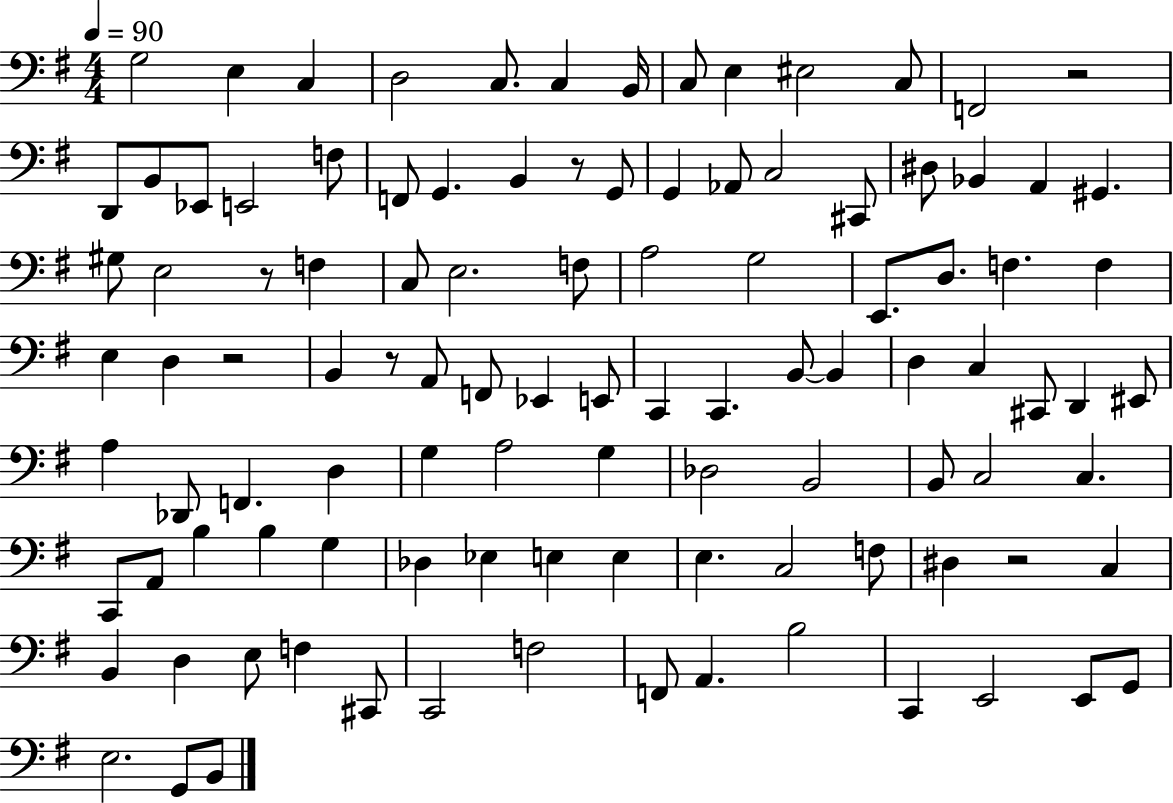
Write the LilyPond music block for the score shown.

{
  \clef bass
  \numericTimeSignature
  \time 4/4
  \key g \major
  \tempo 4 = 90
  g2 e4 c4 | d2 c8. c4 b,16 | c8 e4 eis2 c8 | f,2 r2 | \break d,8 b,8 ees,8 e,2 f8 | f,8 g,4. b,4 r8 g,8 | g,4 aes,8 c2 cis,8 | dis8 bes,4 a,4 gis,4. | \break gis8 e2 r8 f4 | c8 e2. f8 | a2 g2 | e,8. d8. f4. f4 | \break e4 d4 r2 | b,4 r8 a,8 f,8 ees,4 e,8 | c,4 c,4. b,8~ b,4 | d4 c4 cis,8 d,4 eis,8 | \break a4 des,8 f,4. d4 | g4 a2 g4 | des2 b,2 | b,8 c2 c4. | \break c,8 a,8 b4 b4 g4 | des4 ees4 e4 e4 | e4. c2 f8 | dis4 r2 c4 | \break b,4 d4 e8 f4 cis,8 | c,2 f2 | f,8 a,4. b2 | c,4 e,2 e,8 g,8 | \break e2. g,8 b,8 | \bar "|."
}